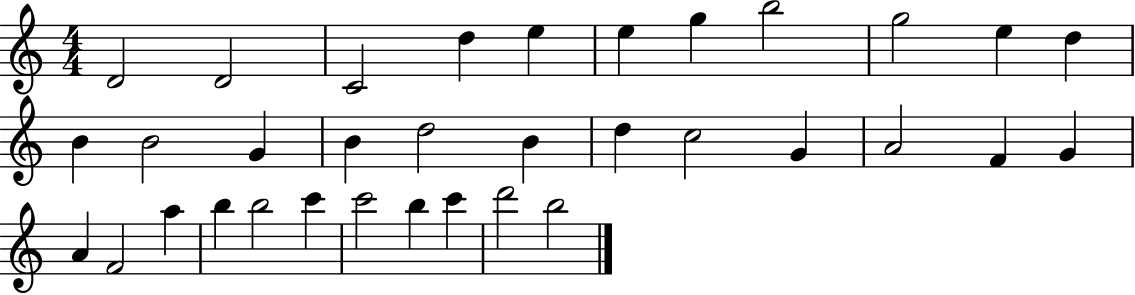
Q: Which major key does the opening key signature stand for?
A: C major